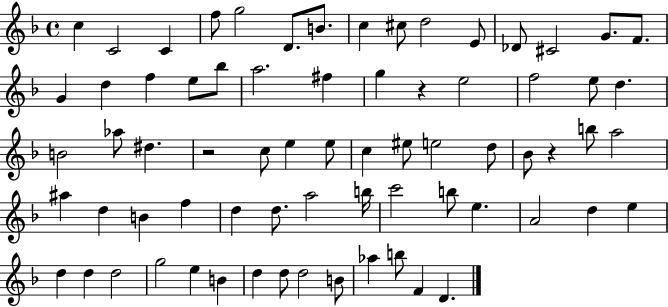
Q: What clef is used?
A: treble